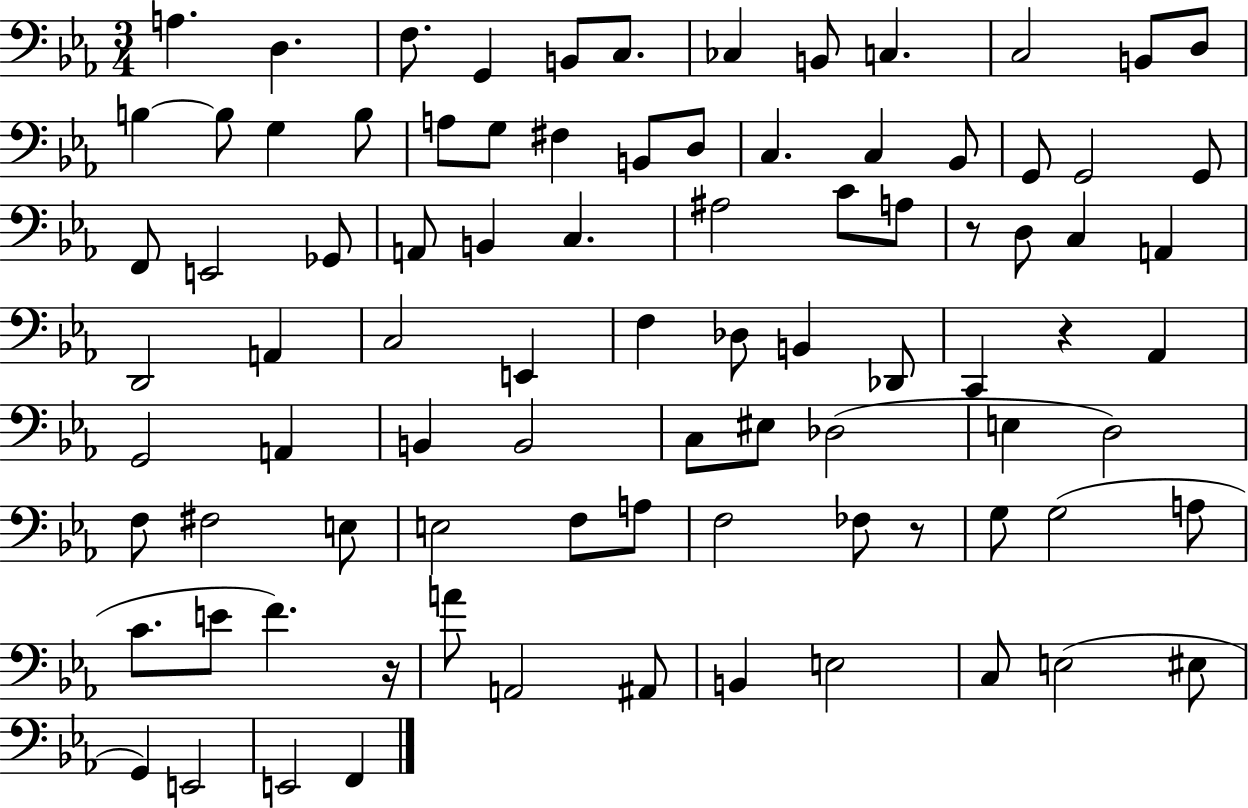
{
  \clef bass
  \numericTimeSignature
  \time 3/4
  \key ees \major
  a4. d4. | f8. g,4 b,8 c8. | ces4 b,8 c4. | c2 b,8 d8 | \break b4~ b8 g4 b8 | a8 g8 fis4 b,8 d8 | c4. c4 bes,8 | g,8 g,2 g,8 | \break f,8 e,2 ges,8 | a,8 b,4 c4. | ais2 c'8 a8 | r8 d8 c4 a,4 | \break d,2 a,4 | c2 e,4 | f4 des8 b,4 des,8 | c,4 r4 aes,4 | \break g,2 a,4 | b,4 b,2 | c8 eis8 des2( | e4 d2) | \break f8 fis2 e8 | e2 f8 a8 | f2 fes8 r8 | g8 g2( a8 | \break c'8. e'8 f'4.) r16 | a'8 a,2 ais,8 | b,4 e2 | c8 e2( eis8 | \break g,4) e,2 | e,2 f,4 | \bar "|."
}